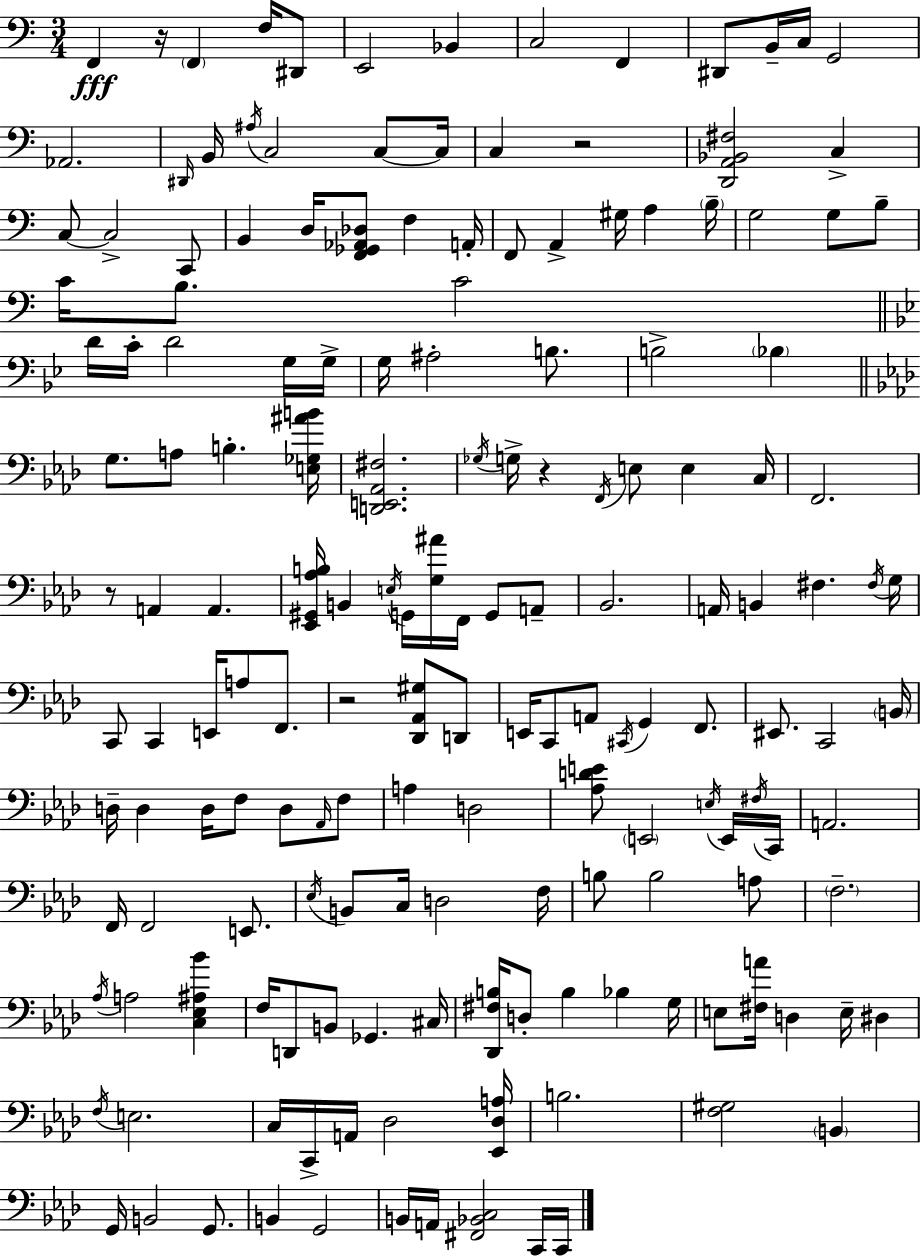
{
  \clef bass
  \numericTimeSignature
  \time 3/4
  \key a \minor
  f,4\fff r16 \parenthesize f,4 f16 dis,8 | e,2 bes,4 | c2 f,4 | dis,8 b,16-- c16 g,2 | \break aes,2. | \grace { dis,16 } b,16 \acciaccatura { ais16 } c2 c8~ c16 | c4 r2 | <d, a, bes, fis>2 c4-> | \break c8~ c2-> c,8 | b,4 d16 <f, ges, aes, des>8 f4 a,16-. | f,8 a,4-> gis16 a4 \parenthesize b16-- | g2 g8 b8-- | \break c'16 b8. c'2 | \bar "||" \break \key g \minor d'16 c'16-. d'2 g16 g16-> | g16 ais2-. b8. | b2-> \parenthesize bes4 | \bar "||" \break \key aes \major g8. a8 b4.-. <e ges ais' b'>16 | <d, e, aes, fis>2. | \acciaccatura { ges16 } g16-> r4 \acciaccatura { f,16 } e8 e4 c16 | f,2. | \break r8 a,4 a,4. | <ees, gis, aes b>16 b,4 \acciaccatura { e16 } g,16 <g ais'>16 f,16 g,8 a,8-- | bes,2. | a,16 b,4 fis4. \acciaccatura { fis16 } g16 | \break c,8 c,4 e,16 a8 f,8. | r2 <des, aes, gis>8 d,8 | e,16 c,8 a,8 \acciaccatura { cis,16 } g,4 f,8. | eis,8. c,2 \parenthesize b,16 | \break d16-- d4 d16 f8 d8 \grace { aes,16 } f8 | a4 d2 | <aes d' e'>8 \parenthesize e,2 \acciaccatura { e16 } e,16 \acciaccatura { fis16 } c,16 | a,2. | \break f,16 f,2 e,8. | \acciaccatura { ees16 } b,8 c16 d2 f16 | b8 b2 a8 | \parenthesize f2.-- | \break \acciaccatura { aes16 } a2 <c ees ais bes'>4 | f16 d,8 b,8 ges,4. cis16 | <des, fis b>16 d8-. b4 bes4 g16 | e8 <fis a'>16 d4 e16-- dis4 | \break \acciaccatura { f16 } e2. | c16 c,16-> a,16 des2 <ees, des a>16 | b2. | <f gis>2 \parenthesize b,4 | \break g,16 b,2 g,8. | b,4 g,2 | b,16 a,16 <fis, bes, c>2 c,16 c,16 | \bar "|."
}